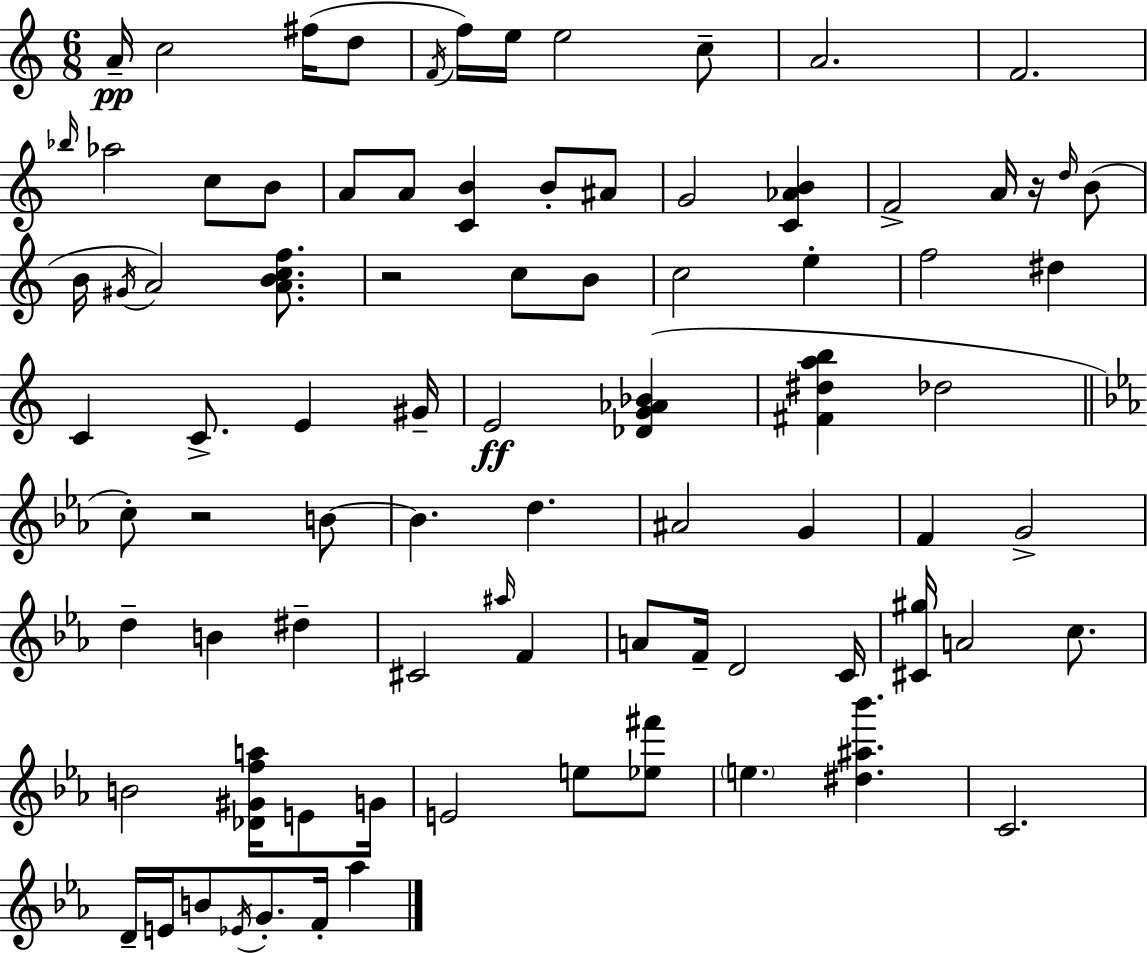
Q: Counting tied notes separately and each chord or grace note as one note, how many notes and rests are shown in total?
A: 85